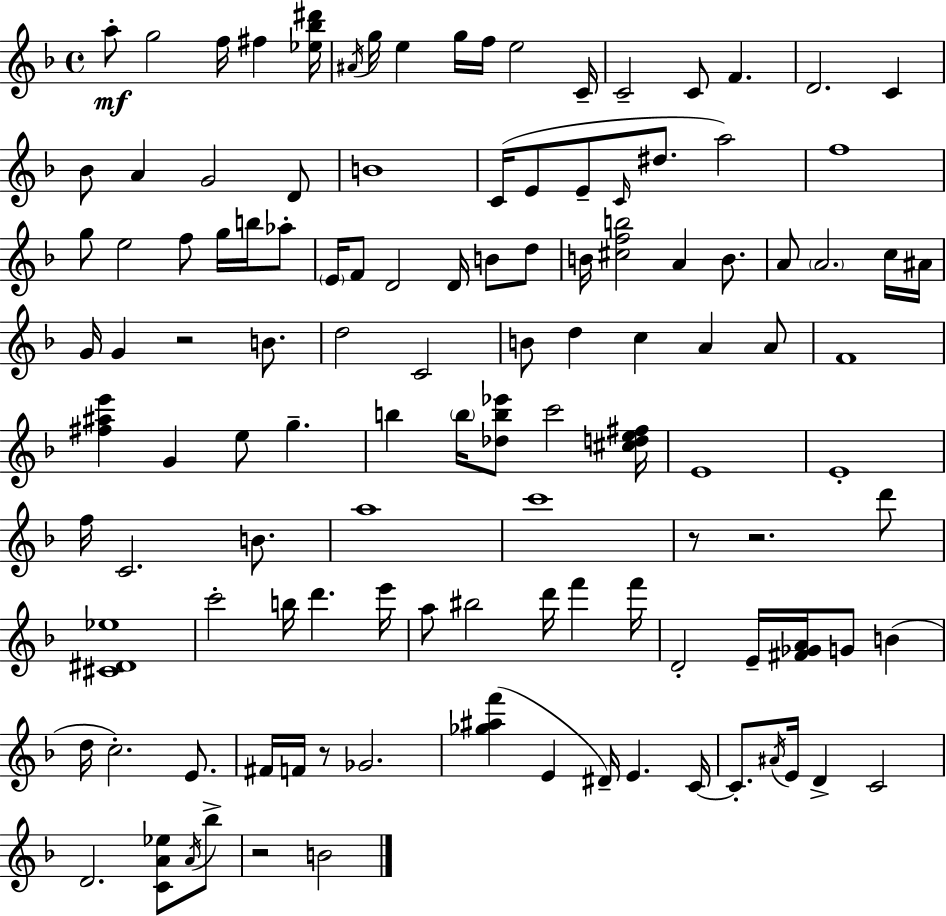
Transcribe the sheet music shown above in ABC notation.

X:1
T:
M:C
L:1/8
K:Dm
!mf!.a g4 f/2 ^f2 [_eb^d']/2 | {/^A/2} g/2 e2 g/2 f/2 e4 !tenuto!C/2 | !tenuto!C4 C F3 | D6 C2 |
B A2 G4 D | =B8 | (C/2 E !tenuto!E {C/2} ^d3/2 a4) | f8 |
g e4 f g/2 =b/2 ._a | E/2 F D4 D/2 =B d | =B/2 [^cf=b]4 A2 =B3/2 | A A6 c/2 ^A/2 |
G/2 G2 z4 =B3/2 | d4 C4 | =B d2 c2 A2 A | F8 |
[^f^ae']2 G2 e !tenuto!g3 | =b2 =b/2 [_d=b_e'] c'4 [^c=d=e^f]/2 | E8 | .E8 |
f/2 C6 =B3/2 | a8 | c'8 | z z6 d' |
[^C^D_e]8 | .c'4 =b/2 d'3 e'/2 | a ^b4 d'/2 f'2 f'/2 | .D4 !tenuto!E/2 [^F_GA]/2 =G (=B2 |
d/2 .c6) E3/2 | ^F/2 =F/2 z _G6 | ([_g^af']2 E2 !tenuto!^D/2) E3 C/2- | .C3/2 {/^A/2} E/2 !accent!D2 C4 |
D6 [CA_e] {/A/2} !accent!b | z4 =B4 |]